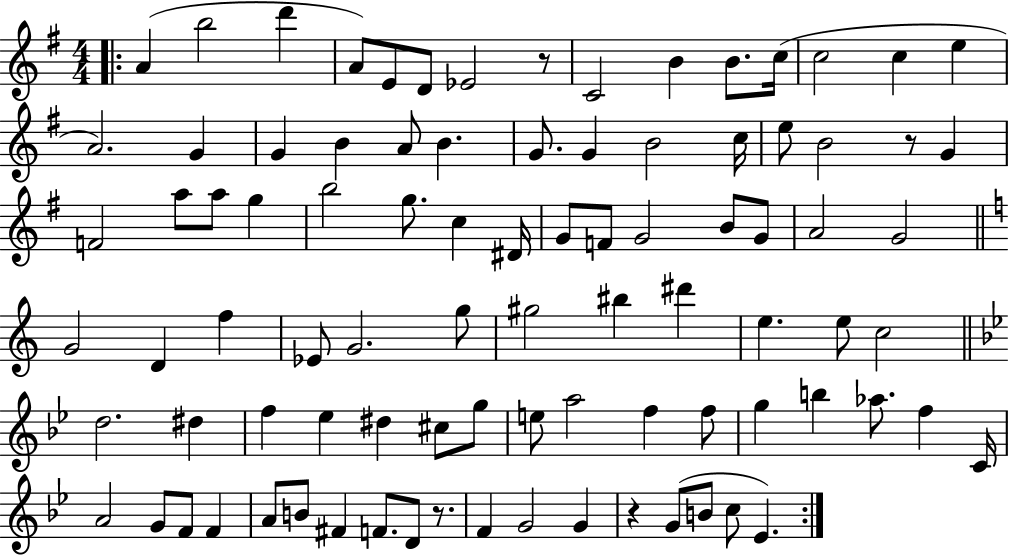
X:1
T:
M:4/4
L:1/8
K:G
|: (A2 b4 d'2 | A) E D _E4 z | C4 B2 B3/2 (c/2 | c4 c2 e2 |
A6) G2 | G2 B2 A B3 | G3/2 G2 B4 c/2 | e B4 z G2 |
=F4 a a g2 | b4 g3/2 c2 ^D/2 | G =F G4 B G | A4 G4 ||
K:Am
G4 D2 f2 | _E G6 g | ^g4 ^b2 ^d'2 | e3 e c4 ||
K:Gm
d6 ^d2 | f2 e2 ^d2 ^c g | =e a4 f2 f | g2 =b2 _a3/2 f2 C/2 |
A4 G F F2 | A =B ^F2 =F3/2 D z3/2 | F2 G4 G2 | z2 (G =B c E3) :|